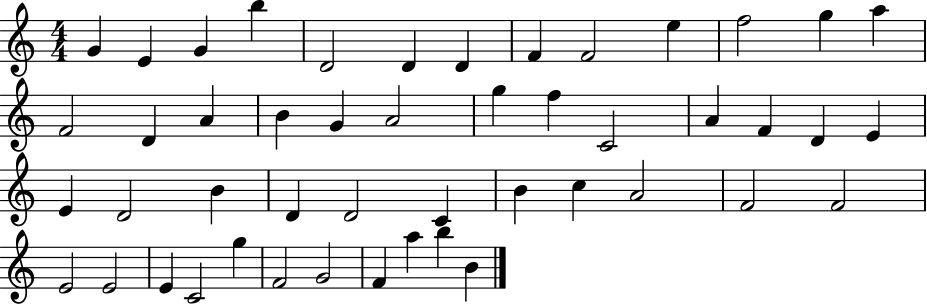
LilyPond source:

{
  \clef treble
  \numericTimeSignature
  \time 4/4
  \key c \major
  g'4 e'4 g'4 b''4 | d'2 d'4 d'4 | f'4 f'2 e''4 | f''2 g''4 a''4 | \break f'2 d'4 a'4 | b'4 g'4 a'2 | g''4 f''4 c'2 | a'4 f'4 d'4 e'4 | \break e'4 d'2 b'4 | d'4 d'2 c'4 | b'4 c''4 a'2 | f'2 f'2 | \break e'2 e'2 | e'4 c'2 g''4 | f'2 g'2 | f'4 a''4 b''4 b'4 | \break \bar "|."
}